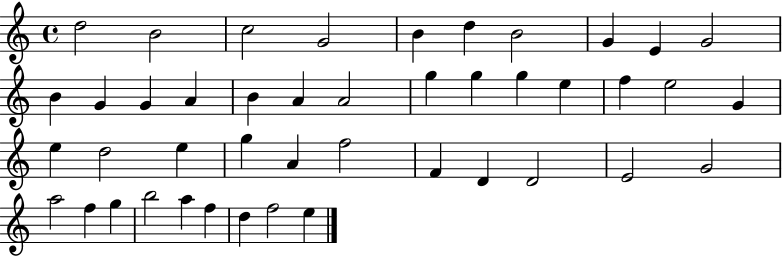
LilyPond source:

{
  \clef treble
  \time 4/4
  \defaultTimeSignature
  \key c \major
  d''2 b'2 | c''2 g'2 | b'4 d''4 b'2 | g'4 e'4 g'2 | \break b'4 g'4 g'4 a'4 | b'4 a'4 a'2 | g''4 g''4 g''4 e''4 | f''4 e''2 g'4 | \break e''4 d''2 e''4 | g''4 a'4 f''2 | f'4 d'4 d'2 | e'2 g'2 | \break a''2 f''4 g''4 | b''2 a''4 f''4 | d''4 f''2 e''4 | \bar "|."
}